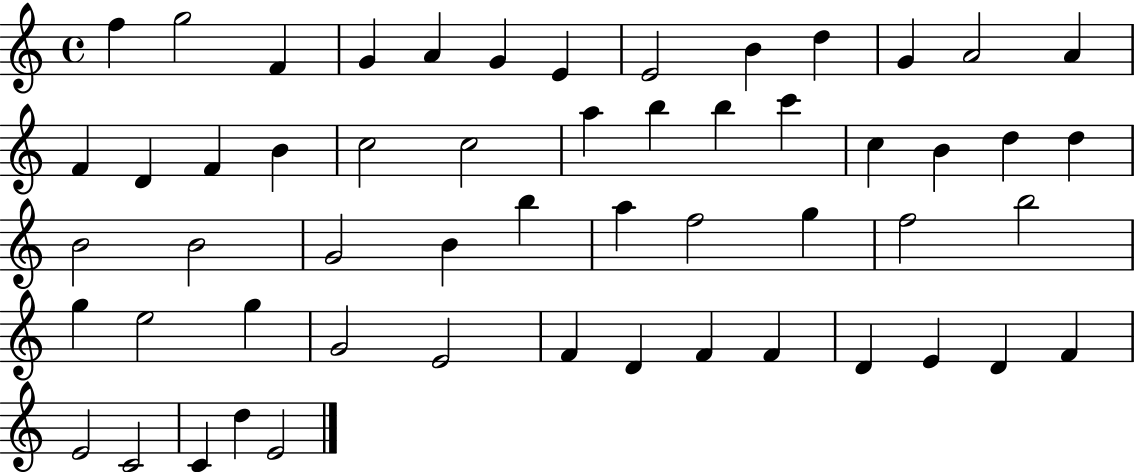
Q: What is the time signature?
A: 4/4